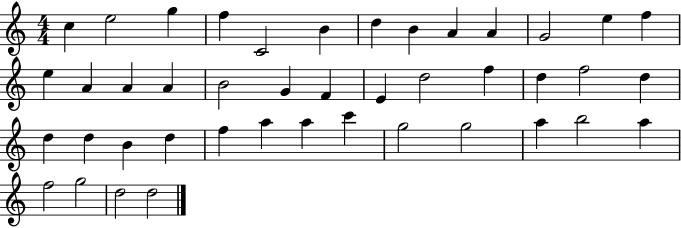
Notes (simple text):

C5/q E5/h G5/q F5/q C4/h B4/q D5/q B4/q A4/q A4/q G4/h E5/q F5/q E5/q A4/q A4/q A4/q B4/h G4/q F4/q E4/q D5/h F5/q D5/q F5/h D5/q D5/q D5/q B4/q D5/q F5/q A5/q A5/q C6/q G5/h G5/h A5/q B5/h A5/q F5/h G5/h D5/h D5/h